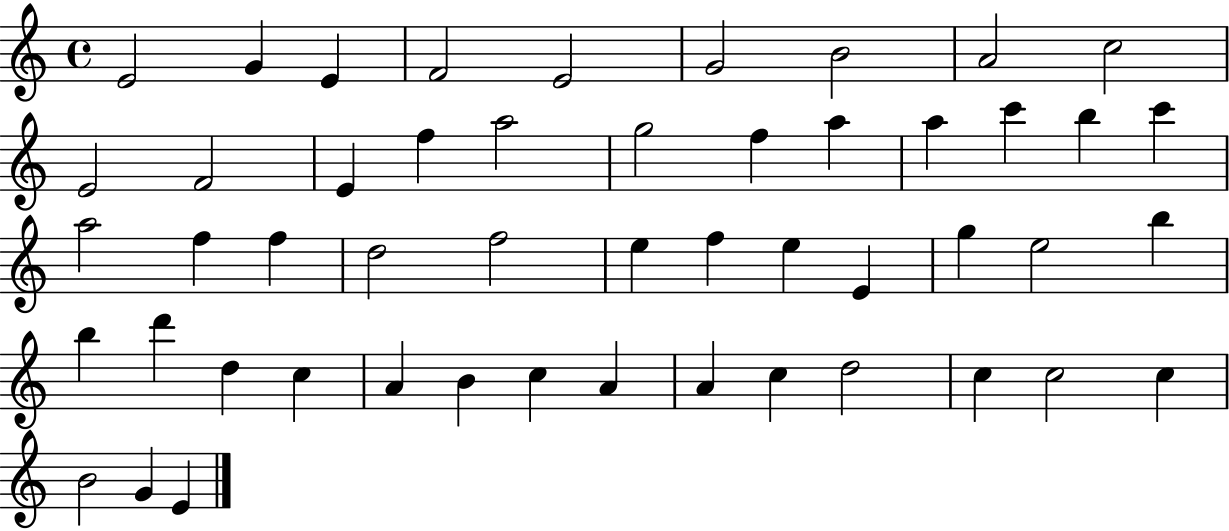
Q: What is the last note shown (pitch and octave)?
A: E4